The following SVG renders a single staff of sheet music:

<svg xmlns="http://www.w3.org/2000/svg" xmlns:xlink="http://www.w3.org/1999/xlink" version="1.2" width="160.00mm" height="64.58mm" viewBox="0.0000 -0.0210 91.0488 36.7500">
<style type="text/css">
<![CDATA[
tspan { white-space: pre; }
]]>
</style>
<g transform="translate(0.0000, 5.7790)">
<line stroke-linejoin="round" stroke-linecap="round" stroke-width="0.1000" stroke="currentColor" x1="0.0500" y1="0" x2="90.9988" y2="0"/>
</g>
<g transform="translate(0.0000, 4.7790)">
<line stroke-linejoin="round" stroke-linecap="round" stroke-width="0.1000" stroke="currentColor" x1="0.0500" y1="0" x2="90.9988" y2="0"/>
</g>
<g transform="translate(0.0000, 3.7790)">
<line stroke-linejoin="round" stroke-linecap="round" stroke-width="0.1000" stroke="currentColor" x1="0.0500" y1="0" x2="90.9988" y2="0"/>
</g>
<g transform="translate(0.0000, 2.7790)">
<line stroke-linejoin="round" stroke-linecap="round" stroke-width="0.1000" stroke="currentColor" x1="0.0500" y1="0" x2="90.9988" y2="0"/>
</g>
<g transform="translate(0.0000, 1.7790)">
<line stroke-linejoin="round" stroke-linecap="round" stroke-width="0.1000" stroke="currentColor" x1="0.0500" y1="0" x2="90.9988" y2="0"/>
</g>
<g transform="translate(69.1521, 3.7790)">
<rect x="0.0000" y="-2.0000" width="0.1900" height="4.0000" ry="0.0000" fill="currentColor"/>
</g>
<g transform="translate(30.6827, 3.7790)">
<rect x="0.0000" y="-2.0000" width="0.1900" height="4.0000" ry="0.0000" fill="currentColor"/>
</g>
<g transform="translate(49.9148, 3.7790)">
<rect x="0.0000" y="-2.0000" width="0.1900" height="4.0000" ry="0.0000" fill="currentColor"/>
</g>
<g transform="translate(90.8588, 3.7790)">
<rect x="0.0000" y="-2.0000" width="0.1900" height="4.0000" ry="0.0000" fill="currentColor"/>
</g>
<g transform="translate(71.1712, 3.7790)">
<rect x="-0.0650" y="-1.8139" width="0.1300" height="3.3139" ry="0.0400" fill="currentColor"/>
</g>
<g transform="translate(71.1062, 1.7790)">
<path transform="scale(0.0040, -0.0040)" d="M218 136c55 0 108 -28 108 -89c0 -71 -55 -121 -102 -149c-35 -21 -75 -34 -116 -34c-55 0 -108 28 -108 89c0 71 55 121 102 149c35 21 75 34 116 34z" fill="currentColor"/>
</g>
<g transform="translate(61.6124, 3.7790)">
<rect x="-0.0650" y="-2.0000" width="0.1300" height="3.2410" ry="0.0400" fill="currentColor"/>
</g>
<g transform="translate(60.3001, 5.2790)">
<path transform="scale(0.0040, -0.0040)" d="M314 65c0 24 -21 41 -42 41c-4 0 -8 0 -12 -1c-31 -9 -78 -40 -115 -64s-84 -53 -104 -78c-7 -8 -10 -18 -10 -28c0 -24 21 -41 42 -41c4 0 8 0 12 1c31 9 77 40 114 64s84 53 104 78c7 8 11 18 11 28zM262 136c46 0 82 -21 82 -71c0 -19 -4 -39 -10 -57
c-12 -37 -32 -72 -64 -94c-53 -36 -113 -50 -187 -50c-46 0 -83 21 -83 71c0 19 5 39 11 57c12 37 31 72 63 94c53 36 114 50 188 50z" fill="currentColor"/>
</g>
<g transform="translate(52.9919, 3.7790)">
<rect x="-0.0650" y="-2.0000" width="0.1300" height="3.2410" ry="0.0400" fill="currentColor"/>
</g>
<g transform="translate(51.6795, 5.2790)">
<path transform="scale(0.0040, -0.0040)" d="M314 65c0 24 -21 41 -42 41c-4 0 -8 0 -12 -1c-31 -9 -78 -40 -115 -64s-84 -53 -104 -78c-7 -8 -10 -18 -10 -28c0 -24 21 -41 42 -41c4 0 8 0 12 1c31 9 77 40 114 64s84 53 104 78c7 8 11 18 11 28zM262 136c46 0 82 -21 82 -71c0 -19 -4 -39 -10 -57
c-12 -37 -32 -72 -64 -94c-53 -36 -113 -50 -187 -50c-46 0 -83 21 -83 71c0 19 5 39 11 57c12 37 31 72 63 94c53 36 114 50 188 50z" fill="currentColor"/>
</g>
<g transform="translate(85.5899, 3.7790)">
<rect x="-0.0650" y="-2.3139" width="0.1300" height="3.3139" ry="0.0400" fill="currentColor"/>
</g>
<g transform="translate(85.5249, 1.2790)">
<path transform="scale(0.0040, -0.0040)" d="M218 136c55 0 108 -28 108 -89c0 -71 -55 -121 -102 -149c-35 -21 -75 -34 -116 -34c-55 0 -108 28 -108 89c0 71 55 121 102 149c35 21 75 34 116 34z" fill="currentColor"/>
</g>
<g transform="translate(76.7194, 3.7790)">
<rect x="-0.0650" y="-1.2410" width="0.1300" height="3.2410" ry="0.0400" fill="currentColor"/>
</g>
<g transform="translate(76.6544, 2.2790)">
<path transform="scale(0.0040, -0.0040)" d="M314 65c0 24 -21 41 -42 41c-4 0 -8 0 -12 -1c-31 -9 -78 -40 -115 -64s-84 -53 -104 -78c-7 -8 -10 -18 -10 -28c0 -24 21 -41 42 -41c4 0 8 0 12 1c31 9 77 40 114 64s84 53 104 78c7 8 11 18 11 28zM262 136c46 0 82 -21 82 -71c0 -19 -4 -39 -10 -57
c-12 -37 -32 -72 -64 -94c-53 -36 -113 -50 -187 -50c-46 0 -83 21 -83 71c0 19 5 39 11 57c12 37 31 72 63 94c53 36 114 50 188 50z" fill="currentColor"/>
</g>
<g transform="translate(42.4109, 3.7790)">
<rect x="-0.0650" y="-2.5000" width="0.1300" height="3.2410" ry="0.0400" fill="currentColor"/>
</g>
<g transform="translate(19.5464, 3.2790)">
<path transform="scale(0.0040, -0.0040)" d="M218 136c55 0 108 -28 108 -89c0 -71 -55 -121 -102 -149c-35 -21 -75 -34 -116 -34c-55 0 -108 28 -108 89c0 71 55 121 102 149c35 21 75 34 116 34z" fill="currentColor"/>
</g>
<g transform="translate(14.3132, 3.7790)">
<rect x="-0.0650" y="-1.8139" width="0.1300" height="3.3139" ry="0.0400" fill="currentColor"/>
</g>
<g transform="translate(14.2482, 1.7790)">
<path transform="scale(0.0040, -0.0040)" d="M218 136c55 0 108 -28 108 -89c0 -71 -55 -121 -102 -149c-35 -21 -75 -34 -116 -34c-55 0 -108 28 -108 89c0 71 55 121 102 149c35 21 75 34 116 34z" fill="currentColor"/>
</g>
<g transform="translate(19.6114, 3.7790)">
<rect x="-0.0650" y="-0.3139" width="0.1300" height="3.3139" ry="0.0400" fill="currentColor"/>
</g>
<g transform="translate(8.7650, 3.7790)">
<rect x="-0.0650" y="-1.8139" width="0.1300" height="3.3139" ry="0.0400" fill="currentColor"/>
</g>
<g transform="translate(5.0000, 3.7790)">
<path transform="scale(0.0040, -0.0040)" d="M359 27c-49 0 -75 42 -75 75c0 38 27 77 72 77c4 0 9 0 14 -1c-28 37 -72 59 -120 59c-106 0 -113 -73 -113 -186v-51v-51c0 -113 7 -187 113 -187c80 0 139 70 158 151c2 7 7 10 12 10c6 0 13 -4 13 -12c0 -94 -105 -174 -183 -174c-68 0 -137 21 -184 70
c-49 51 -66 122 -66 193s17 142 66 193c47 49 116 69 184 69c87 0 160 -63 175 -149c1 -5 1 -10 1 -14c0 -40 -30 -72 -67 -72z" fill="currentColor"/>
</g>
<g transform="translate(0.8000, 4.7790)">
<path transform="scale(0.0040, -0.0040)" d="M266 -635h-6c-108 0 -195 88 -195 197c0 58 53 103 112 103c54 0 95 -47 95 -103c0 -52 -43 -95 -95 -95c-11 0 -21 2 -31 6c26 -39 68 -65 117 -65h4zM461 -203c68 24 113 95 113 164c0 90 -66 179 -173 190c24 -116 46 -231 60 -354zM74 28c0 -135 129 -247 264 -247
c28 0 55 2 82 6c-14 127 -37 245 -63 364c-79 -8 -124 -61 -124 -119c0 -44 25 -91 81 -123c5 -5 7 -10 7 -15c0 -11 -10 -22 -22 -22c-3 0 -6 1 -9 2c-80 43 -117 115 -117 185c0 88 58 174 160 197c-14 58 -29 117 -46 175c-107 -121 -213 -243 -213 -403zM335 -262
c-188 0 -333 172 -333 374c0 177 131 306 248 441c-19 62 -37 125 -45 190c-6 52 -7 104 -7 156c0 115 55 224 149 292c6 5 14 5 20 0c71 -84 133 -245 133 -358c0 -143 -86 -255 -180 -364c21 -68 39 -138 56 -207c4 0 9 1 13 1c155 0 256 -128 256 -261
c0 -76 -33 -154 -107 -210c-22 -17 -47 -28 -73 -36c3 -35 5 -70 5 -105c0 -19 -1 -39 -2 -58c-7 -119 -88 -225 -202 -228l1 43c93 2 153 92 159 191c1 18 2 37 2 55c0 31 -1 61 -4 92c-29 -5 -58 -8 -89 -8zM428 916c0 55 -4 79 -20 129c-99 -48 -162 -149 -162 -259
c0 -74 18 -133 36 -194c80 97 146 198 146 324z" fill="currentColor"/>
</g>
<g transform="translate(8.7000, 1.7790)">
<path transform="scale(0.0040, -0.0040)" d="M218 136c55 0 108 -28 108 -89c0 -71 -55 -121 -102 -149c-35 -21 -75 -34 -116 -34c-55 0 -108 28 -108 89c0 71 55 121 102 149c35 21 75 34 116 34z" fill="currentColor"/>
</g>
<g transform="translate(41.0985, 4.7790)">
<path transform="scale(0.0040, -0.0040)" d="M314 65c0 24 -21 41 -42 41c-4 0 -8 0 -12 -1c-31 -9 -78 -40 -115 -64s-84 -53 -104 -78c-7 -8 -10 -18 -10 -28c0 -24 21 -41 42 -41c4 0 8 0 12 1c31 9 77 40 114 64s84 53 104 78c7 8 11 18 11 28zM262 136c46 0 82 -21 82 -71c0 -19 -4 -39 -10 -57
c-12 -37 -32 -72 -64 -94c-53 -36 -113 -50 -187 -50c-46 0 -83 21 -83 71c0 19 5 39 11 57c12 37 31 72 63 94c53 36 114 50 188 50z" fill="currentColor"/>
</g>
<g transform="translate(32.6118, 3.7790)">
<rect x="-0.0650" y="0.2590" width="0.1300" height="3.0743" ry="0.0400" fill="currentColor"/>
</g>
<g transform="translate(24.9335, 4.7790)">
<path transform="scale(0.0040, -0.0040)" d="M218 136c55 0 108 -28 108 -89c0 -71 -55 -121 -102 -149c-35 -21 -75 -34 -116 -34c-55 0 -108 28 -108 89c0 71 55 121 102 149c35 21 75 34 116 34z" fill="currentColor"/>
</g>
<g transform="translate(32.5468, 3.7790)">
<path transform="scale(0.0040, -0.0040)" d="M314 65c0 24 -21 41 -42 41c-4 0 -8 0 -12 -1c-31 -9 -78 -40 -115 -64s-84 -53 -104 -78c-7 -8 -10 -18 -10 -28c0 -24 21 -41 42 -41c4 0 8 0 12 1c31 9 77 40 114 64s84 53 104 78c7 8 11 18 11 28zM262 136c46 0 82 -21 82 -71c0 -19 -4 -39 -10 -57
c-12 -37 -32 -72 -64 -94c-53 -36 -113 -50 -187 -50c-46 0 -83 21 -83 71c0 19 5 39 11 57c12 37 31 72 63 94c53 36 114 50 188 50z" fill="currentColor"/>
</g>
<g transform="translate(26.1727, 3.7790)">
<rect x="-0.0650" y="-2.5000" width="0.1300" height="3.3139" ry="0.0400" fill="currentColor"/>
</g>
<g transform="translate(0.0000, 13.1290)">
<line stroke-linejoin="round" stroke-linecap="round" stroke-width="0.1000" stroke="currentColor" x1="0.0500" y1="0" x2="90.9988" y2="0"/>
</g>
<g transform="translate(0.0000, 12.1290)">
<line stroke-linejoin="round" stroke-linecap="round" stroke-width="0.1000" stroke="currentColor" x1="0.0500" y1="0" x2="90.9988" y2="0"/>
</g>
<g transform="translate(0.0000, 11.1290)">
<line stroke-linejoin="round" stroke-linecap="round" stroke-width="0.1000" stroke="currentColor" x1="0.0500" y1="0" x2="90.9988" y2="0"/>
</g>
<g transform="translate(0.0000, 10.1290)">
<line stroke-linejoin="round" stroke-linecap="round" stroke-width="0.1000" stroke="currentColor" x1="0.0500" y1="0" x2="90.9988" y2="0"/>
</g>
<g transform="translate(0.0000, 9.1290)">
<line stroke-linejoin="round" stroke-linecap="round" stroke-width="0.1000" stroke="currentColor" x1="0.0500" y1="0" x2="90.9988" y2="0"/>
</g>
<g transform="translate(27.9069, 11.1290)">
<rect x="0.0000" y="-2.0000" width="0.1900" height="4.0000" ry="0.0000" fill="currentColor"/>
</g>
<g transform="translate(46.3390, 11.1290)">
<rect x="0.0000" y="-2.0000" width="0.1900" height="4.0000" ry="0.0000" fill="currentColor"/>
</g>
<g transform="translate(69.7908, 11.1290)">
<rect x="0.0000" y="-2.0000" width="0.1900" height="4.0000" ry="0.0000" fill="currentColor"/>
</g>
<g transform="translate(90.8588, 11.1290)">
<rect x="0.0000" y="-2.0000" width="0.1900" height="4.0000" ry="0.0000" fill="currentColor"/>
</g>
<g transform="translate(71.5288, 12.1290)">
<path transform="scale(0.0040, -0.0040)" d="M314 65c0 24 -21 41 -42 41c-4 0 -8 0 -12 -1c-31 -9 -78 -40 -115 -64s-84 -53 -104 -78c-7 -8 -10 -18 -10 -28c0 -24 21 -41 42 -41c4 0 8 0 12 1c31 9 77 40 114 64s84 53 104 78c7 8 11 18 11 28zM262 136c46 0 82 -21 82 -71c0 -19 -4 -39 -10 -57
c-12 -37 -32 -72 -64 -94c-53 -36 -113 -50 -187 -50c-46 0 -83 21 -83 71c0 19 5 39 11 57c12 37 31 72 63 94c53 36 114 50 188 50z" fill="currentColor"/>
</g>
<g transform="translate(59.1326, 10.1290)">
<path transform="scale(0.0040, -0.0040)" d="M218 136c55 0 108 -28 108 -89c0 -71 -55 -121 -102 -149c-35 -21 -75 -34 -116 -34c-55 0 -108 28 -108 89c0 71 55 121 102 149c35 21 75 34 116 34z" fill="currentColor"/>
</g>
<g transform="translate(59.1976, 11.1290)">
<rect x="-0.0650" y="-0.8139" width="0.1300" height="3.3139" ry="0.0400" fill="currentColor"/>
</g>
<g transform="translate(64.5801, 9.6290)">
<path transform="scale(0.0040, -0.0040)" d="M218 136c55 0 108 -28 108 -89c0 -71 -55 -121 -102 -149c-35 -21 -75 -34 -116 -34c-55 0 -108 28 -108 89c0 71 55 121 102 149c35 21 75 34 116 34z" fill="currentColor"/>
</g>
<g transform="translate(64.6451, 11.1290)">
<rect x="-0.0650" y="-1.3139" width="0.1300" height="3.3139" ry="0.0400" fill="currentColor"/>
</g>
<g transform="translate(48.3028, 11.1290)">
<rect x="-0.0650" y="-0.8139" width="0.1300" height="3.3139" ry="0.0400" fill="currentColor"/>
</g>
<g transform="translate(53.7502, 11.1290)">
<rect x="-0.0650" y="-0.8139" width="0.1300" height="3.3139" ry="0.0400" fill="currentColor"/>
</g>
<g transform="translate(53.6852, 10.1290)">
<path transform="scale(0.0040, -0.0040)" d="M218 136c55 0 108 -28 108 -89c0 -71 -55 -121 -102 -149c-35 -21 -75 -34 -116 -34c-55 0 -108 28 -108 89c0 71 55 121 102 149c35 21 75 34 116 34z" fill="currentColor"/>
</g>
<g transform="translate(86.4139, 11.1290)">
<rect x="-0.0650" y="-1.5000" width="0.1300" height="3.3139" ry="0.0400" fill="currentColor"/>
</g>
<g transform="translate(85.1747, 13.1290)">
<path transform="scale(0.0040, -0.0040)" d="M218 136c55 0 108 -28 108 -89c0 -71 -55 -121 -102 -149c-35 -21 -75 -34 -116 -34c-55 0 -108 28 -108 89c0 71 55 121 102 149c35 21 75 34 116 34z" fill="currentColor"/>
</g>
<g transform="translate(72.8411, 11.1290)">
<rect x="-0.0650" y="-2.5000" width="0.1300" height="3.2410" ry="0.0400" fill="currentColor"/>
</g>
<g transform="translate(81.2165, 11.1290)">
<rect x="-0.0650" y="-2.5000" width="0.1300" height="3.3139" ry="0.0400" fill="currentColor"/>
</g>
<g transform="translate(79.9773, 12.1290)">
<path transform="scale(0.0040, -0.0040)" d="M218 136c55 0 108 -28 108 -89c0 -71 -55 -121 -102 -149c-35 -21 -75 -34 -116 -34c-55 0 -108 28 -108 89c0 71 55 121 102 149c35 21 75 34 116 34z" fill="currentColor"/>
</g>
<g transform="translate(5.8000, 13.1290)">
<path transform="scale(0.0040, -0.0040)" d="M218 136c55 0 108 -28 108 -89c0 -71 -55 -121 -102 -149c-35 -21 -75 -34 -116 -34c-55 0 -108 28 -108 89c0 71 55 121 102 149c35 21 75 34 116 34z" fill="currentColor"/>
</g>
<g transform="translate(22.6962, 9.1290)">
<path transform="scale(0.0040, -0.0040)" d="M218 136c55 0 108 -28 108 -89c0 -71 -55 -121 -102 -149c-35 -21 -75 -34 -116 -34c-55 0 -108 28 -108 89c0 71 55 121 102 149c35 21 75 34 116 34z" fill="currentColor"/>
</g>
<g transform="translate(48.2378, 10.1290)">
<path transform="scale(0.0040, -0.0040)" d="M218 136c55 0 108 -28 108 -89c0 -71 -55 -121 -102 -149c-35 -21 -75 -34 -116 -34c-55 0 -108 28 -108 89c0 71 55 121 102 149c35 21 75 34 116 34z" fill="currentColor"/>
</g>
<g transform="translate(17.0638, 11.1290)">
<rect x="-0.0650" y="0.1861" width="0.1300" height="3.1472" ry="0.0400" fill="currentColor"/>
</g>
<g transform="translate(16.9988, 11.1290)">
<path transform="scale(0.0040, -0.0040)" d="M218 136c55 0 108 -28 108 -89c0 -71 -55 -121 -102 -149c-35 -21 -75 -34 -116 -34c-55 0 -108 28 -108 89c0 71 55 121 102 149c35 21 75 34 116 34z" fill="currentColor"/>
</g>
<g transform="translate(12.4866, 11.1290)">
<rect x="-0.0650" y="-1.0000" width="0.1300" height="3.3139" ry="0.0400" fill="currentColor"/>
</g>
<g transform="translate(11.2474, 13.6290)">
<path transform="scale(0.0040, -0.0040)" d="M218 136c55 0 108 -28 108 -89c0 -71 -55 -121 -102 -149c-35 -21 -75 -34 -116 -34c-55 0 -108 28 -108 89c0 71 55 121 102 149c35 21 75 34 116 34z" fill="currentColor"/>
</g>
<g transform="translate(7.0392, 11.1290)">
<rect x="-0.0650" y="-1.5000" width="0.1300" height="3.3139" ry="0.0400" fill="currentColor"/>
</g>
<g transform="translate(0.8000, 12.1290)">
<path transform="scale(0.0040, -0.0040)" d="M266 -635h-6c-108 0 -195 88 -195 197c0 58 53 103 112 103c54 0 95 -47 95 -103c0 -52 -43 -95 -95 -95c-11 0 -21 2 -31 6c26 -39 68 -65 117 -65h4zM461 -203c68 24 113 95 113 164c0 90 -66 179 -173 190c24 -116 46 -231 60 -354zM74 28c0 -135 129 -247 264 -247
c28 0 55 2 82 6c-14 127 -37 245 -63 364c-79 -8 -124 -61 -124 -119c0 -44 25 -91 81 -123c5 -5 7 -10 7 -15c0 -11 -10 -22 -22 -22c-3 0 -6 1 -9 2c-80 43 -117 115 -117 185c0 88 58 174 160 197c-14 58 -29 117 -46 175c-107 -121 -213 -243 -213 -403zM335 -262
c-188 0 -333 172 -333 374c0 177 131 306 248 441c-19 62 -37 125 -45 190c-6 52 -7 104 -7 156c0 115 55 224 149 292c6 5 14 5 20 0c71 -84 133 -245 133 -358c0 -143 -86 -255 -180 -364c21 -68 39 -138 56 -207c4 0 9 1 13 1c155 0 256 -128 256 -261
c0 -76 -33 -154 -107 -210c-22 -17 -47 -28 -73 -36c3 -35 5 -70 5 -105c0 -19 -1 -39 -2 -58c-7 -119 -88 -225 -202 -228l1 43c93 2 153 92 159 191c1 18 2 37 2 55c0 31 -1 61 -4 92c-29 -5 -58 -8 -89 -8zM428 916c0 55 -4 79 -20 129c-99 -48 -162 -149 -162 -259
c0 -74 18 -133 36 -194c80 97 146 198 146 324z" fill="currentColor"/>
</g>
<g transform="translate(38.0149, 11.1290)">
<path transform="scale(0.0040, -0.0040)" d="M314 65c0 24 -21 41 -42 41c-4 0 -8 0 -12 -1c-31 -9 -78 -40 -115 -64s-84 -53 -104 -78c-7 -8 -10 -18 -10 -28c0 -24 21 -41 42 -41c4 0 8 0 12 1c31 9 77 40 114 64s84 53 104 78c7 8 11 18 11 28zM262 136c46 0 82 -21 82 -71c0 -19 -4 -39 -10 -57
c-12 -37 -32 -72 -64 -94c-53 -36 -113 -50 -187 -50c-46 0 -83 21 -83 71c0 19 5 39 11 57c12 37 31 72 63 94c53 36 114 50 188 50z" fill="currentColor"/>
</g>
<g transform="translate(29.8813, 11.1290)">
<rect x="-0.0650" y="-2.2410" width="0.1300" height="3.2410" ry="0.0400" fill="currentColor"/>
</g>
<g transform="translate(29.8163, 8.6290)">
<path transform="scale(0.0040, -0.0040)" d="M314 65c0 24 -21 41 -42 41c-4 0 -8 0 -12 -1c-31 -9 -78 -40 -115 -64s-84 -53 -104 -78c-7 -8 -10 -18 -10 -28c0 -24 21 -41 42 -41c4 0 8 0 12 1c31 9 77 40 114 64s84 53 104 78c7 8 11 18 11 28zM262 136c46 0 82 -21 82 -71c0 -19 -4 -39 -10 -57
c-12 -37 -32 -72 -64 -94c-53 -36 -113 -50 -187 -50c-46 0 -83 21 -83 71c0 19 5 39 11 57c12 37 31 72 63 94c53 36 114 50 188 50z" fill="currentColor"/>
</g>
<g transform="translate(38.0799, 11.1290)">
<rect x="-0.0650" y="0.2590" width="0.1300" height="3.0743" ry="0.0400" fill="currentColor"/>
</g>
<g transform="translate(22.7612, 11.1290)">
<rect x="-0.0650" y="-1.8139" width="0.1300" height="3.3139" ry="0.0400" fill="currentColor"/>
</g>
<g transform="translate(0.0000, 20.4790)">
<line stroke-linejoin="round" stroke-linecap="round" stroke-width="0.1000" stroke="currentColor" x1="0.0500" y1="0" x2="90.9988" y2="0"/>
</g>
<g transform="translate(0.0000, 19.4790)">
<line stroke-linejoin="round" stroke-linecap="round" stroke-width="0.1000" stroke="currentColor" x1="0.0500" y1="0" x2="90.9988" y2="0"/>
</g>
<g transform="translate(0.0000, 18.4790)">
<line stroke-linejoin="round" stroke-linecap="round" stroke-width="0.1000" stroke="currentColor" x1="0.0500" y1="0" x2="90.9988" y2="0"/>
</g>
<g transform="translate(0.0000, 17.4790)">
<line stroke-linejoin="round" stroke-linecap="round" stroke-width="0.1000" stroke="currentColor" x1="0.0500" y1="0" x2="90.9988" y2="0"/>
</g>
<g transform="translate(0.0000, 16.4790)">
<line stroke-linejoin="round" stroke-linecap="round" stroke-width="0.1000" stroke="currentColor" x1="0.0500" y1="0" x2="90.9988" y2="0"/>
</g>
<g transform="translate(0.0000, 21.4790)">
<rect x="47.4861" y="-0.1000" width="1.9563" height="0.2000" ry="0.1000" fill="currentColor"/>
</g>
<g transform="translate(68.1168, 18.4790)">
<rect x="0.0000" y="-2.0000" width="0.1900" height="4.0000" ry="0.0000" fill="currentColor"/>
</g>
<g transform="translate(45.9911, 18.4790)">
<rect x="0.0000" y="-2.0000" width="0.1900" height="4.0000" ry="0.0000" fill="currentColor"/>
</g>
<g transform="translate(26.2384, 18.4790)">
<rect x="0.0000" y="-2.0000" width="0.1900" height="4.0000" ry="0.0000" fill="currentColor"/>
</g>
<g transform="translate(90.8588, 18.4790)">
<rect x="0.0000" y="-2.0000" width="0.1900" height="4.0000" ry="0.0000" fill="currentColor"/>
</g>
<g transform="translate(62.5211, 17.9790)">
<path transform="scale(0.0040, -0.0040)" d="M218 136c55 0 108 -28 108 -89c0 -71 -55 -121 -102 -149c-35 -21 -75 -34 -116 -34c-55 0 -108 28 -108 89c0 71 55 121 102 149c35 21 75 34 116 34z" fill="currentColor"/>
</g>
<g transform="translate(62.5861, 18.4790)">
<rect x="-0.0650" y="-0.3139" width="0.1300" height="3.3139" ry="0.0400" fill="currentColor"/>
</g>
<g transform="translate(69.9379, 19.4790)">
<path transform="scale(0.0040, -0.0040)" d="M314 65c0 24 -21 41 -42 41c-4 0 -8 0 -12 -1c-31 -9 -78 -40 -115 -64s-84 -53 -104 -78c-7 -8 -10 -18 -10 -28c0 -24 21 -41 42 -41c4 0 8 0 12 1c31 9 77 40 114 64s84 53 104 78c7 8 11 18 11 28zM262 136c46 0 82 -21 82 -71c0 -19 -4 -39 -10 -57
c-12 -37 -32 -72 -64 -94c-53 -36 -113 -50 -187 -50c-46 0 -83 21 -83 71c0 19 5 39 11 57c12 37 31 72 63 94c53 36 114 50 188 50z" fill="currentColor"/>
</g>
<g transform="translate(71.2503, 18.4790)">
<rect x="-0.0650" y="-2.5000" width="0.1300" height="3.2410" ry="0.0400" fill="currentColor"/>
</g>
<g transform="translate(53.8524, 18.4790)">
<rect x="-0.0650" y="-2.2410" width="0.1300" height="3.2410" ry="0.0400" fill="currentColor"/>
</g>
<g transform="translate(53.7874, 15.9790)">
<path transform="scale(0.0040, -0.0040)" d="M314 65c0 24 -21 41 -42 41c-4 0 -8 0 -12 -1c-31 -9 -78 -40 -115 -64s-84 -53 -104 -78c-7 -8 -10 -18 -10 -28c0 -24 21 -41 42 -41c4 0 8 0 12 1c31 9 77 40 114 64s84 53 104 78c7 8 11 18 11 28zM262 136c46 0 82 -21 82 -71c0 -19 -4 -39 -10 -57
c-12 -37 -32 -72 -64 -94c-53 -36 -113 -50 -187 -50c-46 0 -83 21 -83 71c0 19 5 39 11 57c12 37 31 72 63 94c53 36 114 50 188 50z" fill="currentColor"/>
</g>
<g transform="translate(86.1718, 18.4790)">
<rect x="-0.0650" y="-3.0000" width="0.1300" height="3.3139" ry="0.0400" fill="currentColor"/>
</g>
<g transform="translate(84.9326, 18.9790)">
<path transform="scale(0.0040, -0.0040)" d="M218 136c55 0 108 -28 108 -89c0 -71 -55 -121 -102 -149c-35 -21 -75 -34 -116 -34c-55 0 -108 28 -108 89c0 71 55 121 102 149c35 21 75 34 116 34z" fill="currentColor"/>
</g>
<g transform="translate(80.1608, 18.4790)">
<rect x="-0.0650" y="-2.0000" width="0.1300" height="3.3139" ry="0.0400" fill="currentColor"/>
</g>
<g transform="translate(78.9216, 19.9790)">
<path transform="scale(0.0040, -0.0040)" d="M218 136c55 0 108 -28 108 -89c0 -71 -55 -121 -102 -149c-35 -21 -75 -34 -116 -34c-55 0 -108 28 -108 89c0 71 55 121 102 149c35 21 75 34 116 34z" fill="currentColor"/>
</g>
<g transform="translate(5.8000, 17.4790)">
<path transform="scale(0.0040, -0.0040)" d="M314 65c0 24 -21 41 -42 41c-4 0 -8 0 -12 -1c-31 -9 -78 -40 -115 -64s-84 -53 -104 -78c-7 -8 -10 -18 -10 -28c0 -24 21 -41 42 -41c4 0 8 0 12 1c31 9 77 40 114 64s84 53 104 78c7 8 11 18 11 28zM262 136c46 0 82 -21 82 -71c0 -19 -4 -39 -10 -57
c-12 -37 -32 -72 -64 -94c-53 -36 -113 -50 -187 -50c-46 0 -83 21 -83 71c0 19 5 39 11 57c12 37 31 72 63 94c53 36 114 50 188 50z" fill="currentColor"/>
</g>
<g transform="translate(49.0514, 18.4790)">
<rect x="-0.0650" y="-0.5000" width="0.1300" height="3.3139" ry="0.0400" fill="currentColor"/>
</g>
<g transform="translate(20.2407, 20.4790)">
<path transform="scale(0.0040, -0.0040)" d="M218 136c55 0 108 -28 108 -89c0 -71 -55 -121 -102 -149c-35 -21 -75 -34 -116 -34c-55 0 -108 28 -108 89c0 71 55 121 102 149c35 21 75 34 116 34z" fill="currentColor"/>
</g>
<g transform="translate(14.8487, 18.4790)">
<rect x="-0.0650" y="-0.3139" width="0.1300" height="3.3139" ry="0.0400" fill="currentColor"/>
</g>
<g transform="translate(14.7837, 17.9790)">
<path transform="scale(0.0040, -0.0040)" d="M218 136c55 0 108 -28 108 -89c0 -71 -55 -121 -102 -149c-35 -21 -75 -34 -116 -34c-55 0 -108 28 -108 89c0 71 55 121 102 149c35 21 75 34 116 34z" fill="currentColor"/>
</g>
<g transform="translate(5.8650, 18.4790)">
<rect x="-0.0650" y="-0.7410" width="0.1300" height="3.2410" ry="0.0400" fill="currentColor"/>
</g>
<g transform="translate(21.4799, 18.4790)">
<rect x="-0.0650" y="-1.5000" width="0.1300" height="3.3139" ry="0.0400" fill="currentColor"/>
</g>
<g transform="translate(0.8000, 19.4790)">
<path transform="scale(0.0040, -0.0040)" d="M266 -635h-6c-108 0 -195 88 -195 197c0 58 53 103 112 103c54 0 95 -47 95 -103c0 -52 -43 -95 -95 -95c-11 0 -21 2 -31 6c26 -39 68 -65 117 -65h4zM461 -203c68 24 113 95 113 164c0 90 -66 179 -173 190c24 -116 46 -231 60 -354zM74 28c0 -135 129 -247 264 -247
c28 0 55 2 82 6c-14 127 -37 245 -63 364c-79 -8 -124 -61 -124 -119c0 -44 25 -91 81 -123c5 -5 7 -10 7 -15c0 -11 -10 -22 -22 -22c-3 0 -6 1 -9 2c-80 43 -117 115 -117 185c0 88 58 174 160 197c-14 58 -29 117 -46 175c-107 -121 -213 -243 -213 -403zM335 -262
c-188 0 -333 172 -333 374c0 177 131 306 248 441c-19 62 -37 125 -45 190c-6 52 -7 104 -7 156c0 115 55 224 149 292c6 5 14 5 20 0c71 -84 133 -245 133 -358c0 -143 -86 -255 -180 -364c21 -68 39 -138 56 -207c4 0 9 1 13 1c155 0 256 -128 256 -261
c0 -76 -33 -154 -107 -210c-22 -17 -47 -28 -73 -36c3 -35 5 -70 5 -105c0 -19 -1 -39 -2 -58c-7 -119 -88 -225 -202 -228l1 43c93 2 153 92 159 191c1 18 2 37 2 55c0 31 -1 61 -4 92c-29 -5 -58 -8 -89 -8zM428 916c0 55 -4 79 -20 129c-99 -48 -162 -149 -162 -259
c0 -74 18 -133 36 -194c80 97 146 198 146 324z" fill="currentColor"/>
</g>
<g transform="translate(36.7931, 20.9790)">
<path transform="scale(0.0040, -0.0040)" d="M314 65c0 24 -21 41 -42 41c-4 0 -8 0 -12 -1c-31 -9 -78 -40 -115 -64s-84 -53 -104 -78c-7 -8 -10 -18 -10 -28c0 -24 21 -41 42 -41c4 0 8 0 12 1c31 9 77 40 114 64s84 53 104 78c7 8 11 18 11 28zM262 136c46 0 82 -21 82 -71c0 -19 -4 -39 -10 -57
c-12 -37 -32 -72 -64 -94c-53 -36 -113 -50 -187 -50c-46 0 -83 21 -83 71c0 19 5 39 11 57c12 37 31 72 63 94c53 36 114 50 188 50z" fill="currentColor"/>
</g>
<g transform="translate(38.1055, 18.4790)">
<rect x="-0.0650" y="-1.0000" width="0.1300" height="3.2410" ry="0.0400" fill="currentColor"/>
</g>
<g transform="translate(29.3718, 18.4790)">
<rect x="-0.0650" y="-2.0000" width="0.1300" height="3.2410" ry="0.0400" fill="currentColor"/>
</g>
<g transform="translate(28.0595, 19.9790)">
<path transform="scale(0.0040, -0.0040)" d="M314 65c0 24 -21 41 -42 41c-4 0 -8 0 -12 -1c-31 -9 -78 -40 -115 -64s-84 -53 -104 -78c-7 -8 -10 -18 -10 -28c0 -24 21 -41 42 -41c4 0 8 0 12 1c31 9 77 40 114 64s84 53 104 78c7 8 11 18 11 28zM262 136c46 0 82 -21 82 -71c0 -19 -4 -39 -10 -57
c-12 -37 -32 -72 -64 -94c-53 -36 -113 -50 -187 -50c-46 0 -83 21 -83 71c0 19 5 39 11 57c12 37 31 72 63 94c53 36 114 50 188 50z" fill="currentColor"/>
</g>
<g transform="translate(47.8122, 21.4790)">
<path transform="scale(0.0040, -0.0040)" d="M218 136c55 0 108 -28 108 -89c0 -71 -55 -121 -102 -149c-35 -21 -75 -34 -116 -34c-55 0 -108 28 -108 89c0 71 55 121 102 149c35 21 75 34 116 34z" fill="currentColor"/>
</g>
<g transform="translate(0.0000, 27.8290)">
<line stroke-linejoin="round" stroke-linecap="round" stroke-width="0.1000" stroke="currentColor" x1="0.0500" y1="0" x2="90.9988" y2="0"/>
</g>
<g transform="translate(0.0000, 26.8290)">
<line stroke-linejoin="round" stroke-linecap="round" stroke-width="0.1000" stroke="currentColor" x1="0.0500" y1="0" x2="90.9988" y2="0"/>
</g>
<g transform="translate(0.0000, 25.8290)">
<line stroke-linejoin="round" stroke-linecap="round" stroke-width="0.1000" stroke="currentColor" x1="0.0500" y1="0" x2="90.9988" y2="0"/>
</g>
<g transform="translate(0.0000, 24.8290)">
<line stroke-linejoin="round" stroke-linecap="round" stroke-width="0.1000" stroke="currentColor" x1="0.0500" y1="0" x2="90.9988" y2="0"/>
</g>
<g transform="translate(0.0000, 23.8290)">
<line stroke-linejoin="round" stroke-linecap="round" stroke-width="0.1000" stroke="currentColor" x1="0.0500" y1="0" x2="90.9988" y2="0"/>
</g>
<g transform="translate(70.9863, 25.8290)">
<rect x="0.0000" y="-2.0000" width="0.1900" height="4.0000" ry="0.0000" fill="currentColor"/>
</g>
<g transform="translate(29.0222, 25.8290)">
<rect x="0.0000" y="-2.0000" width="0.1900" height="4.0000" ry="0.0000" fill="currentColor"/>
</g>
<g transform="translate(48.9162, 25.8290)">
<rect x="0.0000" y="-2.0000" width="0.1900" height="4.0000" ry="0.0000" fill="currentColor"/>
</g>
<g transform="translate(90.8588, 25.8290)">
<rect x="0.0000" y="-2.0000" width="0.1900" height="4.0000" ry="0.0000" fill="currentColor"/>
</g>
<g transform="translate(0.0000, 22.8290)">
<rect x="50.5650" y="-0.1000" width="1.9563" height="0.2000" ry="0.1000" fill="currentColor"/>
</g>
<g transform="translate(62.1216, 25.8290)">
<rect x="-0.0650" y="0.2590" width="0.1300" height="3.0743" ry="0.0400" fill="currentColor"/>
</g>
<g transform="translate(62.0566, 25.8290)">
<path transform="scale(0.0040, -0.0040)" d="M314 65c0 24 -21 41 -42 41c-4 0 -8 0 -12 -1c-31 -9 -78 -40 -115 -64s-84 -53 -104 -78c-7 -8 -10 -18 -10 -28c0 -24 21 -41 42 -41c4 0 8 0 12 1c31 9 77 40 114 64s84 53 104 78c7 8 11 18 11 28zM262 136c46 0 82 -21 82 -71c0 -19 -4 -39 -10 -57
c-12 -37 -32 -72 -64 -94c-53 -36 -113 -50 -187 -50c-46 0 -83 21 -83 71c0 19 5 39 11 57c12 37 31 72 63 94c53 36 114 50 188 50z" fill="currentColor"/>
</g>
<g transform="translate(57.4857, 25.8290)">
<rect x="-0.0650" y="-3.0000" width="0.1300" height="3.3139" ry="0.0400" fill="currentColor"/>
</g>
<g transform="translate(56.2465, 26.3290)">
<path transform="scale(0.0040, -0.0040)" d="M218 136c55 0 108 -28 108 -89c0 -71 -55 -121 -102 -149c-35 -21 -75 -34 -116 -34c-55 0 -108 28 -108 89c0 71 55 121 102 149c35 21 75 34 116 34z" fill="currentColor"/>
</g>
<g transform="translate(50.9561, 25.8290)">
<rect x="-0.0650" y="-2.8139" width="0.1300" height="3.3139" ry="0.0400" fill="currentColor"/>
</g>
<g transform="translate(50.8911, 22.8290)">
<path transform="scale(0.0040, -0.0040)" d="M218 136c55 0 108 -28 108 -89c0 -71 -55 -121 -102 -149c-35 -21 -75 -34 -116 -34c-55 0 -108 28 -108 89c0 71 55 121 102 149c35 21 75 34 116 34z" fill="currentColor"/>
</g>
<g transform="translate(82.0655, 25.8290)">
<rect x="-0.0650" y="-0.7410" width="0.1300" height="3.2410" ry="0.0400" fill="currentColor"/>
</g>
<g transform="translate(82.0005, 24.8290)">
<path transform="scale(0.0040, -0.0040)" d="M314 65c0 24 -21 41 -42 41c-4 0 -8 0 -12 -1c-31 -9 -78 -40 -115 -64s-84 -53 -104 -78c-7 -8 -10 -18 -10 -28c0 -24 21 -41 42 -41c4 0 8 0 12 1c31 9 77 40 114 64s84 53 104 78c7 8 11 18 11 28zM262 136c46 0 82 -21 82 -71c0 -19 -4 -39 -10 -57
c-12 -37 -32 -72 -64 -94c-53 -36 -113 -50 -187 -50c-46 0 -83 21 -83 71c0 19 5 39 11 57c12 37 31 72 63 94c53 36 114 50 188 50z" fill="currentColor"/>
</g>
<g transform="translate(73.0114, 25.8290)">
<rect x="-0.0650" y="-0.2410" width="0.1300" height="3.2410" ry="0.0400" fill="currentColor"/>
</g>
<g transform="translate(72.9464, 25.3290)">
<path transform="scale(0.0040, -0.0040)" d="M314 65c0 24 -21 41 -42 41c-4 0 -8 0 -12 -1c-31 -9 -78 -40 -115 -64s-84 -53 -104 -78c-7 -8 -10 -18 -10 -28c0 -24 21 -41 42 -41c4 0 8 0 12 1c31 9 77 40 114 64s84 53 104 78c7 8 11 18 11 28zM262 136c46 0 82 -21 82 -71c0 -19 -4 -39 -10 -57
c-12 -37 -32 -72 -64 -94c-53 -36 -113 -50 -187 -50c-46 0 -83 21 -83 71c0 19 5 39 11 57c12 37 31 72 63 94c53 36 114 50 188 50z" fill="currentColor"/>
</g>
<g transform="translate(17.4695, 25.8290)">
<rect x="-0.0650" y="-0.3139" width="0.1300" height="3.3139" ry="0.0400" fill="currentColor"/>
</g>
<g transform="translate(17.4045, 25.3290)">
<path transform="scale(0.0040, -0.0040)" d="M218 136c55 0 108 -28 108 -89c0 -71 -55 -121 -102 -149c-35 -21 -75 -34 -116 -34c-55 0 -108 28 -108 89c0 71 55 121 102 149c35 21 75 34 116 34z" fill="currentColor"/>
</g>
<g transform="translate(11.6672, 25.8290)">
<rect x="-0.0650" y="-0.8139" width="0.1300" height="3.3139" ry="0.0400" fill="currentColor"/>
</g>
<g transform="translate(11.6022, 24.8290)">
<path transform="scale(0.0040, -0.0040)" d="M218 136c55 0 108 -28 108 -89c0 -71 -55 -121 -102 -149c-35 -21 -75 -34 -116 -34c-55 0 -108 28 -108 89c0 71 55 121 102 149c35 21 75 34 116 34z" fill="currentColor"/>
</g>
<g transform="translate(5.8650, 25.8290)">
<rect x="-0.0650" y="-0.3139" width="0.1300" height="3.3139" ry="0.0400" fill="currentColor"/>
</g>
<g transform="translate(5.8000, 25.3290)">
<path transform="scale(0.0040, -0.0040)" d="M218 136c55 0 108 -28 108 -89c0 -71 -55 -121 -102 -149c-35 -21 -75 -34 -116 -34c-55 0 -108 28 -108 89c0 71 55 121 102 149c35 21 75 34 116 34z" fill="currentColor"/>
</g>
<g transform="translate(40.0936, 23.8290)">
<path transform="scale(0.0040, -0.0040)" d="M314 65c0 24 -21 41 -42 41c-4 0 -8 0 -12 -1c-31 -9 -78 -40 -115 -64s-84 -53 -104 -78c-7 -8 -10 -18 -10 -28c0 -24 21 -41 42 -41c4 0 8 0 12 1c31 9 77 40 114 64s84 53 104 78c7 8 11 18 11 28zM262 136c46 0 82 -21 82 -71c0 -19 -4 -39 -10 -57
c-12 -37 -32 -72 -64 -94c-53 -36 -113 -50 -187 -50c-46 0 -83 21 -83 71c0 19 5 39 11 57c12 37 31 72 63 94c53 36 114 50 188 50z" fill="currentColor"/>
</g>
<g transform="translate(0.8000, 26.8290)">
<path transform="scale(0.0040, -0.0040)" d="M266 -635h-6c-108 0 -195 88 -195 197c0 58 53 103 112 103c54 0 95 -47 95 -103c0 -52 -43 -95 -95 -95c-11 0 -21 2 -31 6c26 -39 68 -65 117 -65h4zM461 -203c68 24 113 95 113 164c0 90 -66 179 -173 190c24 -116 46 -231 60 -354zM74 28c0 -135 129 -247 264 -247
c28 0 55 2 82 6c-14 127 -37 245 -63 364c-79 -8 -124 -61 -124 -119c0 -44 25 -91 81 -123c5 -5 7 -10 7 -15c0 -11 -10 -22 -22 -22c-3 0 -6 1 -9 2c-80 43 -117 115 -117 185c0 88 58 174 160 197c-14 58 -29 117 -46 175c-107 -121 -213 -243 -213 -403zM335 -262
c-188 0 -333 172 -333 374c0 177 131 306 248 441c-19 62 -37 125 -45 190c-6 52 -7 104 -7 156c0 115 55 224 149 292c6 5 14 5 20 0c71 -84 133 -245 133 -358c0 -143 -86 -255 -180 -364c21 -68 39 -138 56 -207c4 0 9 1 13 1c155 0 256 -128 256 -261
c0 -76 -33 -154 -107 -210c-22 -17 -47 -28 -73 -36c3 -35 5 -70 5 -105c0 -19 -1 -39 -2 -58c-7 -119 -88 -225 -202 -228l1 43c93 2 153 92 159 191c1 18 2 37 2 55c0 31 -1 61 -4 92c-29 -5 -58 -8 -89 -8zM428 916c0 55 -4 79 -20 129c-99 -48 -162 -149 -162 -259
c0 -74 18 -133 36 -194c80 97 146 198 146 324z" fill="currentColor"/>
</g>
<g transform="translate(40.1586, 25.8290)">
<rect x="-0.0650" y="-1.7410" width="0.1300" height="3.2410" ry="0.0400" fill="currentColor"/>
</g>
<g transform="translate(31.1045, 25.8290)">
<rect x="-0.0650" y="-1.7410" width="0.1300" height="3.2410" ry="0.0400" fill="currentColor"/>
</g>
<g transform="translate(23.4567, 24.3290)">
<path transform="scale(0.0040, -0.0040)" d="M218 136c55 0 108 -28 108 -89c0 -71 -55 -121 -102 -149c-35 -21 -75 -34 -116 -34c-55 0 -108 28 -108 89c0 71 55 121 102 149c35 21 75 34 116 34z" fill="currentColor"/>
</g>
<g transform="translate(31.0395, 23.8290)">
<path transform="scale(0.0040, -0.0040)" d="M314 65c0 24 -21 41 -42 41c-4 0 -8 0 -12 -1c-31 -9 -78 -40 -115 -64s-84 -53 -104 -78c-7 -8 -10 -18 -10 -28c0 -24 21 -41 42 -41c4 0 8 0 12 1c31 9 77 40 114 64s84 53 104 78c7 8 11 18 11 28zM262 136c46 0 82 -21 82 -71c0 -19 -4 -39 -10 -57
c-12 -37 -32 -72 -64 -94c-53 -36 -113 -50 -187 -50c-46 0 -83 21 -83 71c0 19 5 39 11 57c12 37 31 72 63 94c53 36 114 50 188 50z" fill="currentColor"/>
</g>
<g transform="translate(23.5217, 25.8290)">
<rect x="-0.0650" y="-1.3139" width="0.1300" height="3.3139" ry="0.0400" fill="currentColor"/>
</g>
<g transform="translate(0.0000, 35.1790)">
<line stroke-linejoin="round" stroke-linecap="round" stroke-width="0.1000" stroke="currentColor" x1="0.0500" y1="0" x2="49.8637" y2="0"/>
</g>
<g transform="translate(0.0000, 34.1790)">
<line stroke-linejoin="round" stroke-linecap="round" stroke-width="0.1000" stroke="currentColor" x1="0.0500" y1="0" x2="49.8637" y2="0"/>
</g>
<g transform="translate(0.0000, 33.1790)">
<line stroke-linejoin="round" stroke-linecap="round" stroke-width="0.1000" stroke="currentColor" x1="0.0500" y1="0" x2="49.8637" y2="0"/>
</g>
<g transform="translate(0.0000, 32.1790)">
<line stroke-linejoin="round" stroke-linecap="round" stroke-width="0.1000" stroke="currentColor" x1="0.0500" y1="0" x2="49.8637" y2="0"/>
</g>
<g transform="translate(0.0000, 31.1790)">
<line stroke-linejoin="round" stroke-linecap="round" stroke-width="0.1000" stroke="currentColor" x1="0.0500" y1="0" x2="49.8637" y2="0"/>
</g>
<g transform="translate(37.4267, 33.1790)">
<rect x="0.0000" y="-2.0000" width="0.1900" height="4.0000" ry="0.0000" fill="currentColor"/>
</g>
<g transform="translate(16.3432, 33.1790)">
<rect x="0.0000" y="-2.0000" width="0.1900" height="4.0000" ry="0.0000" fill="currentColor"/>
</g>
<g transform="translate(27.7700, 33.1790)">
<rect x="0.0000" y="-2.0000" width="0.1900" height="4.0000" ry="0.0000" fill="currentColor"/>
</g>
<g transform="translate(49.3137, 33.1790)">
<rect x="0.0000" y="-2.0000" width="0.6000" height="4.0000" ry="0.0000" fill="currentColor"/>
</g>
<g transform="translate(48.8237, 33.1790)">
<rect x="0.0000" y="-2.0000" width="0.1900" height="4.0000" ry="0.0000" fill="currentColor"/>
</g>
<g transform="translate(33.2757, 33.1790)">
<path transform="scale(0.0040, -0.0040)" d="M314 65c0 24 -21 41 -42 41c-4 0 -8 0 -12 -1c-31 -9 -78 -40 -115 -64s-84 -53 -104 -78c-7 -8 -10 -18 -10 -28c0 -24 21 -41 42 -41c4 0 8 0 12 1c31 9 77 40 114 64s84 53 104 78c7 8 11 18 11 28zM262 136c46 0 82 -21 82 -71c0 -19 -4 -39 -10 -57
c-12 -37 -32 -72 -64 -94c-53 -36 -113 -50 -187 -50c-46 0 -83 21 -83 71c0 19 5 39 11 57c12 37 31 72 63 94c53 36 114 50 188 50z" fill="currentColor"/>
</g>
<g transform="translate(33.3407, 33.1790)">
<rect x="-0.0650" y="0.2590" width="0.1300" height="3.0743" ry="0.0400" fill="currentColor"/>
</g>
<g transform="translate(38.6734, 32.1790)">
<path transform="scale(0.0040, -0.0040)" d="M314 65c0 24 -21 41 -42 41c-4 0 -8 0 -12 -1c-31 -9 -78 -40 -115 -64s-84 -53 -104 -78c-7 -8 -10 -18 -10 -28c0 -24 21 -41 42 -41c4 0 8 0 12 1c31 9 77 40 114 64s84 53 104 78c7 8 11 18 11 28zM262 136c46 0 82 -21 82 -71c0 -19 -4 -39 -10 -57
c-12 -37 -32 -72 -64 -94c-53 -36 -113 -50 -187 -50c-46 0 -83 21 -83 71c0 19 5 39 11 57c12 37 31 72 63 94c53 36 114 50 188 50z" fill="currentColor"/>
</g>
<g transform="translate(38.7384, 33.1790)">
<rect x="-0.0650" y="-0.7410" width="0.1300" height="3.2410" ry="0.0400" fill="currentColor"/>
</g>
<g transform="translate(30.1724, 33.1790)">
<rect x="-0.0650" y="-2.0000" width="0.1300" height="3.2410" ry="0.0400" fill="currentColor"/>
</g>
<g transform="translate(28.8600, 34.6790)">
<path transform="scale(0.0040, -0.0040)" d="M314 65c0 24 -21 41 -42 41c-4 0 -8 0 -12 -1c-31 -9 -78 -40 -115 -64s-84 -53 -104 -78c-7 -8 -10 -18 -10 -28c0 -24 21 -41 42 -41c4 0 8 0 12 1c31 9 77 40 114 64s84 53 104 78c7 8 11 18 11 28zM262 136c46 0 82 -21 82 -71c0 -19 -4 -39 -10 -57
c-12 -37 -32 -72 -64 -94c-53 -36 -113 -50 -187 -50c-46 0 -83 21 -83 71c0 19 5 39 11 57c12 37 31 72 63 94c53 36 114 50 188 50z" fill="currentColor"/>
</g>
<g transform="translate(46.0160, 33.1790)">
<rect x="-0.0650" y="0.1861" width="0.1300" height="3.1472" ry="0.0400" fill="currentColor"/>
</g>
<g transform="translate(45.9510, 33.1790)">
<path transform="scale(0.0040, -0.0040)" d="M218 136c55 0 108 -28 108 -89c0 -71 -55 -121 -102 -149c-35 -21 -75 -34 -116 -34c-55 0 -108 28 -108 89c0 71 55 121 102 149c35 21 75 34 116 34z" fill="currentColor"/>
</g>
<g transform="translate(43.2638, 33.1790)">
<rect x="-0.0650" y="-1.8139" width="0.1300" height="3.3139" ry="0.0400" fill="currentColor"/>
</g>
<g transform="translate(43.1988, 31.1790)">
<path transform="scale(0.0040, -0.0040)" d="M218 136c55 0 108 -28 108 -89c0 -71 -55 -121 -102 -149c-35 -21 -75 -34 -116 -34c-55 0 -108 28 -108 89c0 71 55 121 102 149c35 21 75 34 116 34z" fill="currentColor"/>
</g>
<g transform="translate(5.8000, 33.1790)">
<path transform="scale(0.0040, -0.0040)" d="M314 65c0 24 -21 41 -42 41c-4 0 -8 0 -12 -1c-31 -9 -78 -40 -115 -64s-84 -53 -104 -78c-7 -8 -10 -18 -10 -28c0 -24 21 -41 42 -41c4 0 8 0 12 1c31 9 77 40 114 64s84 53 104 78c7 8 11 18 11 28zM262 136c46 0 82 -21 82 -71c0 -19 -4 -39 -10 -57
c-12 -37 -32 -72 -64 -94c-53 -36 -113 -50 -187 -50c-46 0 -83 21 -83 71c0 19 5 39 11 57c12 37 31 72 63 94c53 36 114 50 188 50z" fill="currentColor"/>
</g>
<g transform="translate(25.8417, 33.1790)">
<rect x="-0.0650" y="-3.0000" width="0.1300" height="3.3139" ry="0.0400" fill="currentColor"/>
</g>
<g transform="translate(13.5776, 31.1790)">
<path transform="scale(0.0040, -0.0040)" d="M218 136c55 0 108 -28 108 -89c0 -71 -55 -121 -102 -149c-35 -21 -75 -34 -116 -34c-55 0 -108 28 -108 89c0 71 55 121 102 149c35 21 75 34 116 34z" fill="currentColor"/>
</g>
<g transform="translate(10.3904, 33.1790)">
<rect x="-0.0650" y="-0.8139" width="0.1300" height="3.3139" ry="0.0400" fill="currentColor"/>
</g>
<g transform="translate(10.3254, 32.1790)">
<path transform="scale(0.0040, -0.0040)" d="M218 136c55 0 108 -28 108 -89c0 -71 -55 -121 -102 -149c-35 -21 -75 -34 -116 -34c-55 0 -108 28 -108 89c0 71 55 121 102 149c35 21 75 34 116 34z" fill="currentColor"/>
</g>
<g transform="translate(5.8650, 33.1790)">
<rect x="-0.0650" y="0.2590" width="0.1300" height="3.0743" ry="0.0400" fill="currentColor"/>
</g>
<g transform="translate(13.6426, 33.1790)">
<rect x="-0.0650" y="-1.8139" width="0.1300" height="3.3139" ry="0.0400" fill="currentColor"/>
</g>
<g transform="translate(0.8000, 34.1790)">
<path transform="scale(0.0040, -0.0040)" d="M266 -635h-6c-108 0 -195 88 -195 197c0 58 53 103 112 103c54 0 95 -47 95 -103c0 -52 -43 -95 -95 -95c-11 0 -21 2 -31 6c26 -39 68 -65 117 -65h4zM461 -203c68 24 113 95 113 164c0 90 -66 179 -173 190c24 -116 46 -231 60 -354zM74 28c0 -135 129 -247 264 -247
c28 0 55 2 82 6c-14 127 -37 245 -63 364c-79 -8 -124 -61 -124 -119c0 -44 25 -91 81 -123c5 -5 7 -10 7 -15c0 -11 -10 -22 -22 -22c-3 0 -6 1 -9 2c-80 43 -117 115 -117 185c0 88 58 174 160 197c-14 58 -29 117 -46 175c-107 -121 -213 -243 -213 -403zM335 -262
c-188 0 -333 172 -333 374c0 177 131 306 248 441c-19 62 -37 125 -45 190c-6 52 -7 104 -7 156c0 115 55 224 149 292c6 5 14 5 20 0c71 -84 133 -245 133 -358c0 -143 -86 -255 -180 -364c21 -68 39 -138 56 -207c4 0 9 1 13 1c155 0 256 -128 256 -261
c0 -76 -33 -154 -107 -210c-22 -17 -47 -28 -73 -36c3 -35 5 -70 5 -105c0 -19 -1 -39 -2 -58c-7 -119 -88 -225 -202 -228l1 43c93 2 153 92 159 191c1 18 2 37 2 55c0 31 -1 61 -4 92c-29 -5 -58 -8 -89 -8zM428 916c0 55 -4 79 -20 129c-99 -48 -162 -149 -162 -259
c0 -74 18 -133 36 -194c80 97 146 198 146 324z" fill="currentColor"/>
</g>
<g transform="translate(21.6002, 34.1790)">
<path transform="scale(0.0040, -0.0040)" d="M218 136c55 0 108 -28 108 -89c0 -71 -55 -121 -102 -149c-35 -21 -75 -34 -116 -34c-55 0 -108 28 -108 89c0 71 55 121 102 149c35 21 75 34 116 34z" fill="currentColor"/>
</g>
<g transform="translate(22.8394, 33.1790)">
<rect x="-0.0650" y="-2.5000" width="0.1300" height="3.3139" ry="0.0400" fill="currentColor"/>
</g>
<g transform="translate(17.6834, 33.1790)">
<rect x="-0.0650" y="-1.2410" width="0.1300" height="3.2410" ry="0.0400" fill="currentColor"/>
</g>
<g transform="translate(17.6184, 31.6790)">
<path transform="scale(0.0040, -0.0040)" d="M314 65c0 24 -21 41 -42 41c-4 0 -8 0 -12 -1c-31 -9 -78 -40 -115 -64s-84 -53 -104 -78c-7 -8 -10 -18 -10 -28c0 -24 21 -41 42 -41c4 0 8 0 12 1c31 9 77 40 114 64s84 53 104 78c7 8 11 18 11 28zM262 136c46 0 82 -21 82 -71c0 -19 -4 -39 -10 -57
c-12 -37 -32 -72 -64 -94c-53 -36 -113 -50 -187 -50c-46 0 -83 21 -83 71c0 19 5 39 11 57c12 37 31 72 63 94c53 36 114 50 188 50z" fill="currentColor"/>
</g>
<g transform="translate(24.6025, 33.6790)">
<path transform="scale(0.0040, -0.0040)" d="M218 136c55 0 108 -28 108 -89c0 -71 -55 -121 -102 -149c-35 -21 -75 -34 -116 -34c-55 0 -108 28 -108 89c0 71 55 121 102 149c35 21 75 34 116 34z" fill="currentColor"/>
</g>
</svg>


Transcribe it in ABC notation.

X:1
T:
M:C
L:1/8
K:C
f2 f2 c2 G2 | B4 G4 | F4 F4 | f2 e4 g2 |
E2 D2 B2 f2 | g4 B4 | d2 d2 d2 e2 | G4 G2 E2 |
d4 c2 E2 | F4 D4 | C2 g4 c2 | G4 F2 A2 |
c2 d2 c2 e2 | f4 f4 | a2 A2 B4 | c4 d4 |
B4 d2 f2 | e4 G2 A2 | F4 B4 | d4 f2 B2 |]